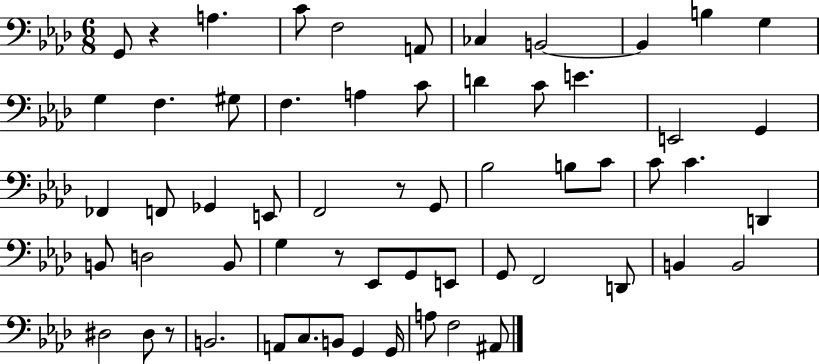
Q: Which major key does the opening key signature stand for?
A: Ab major